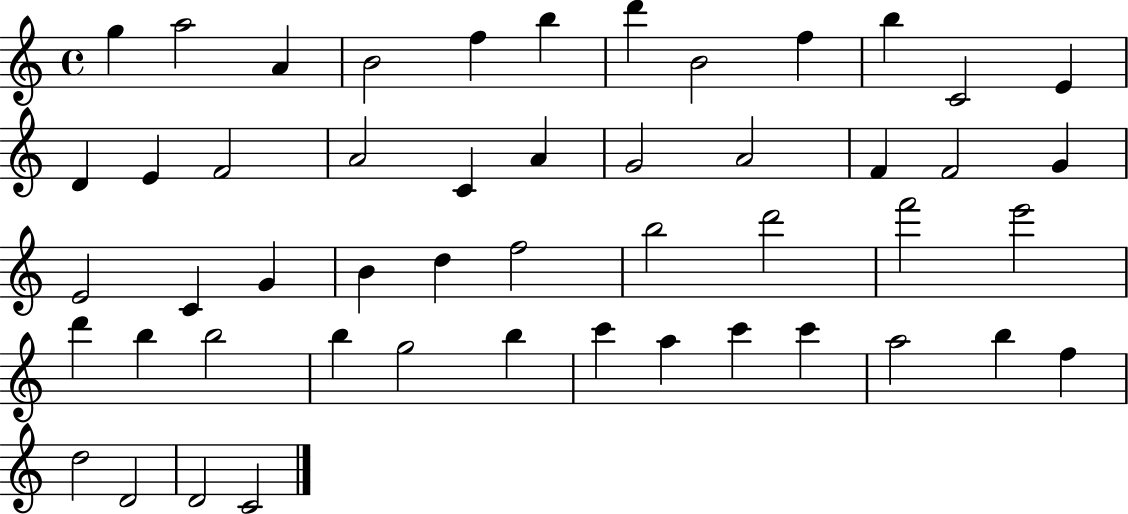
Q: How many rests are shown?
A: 0